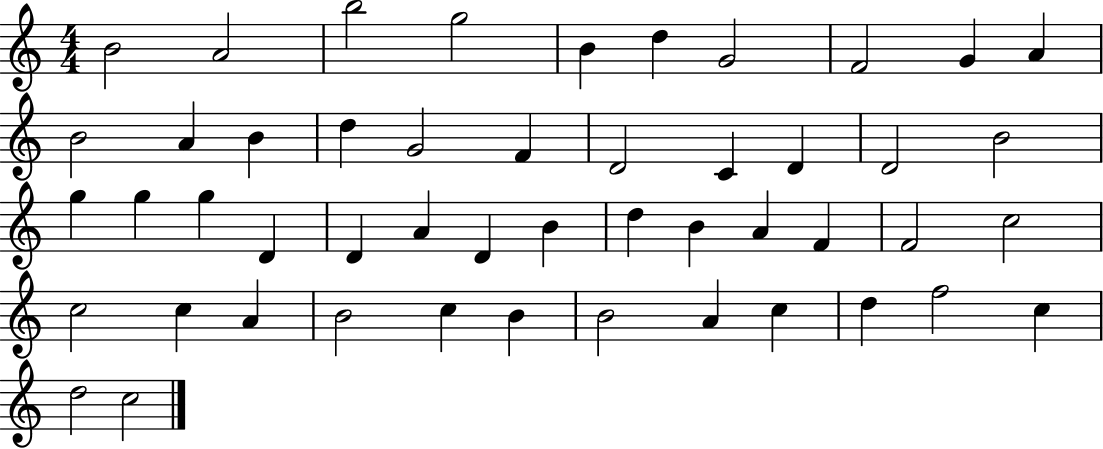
{
  \clef treble
  \numericTimeSignature
  \time 4/4
  \key c \major
  b'2 a'2 | b''2 g''2 | b'4 d''4 g'2 | f'2 g'4 a'4 | \break b'2 a'4 b'4 | d''4 g'2 f'4 | d'2 c'4 d'4 | d'2 b'2 | \break g''4 g''4 g''4 d'4 | d'4 a'4 d'4 b'4 | d''4 b'4 a'4 f'4 | f'2 c''2 | \break c''2 c''4 a'4 | b'2 c''4 b'4 | b'2 a'4 c''4 | d''4 f''2 c''4 | \break d''2 c''2 | \bar "|."
}